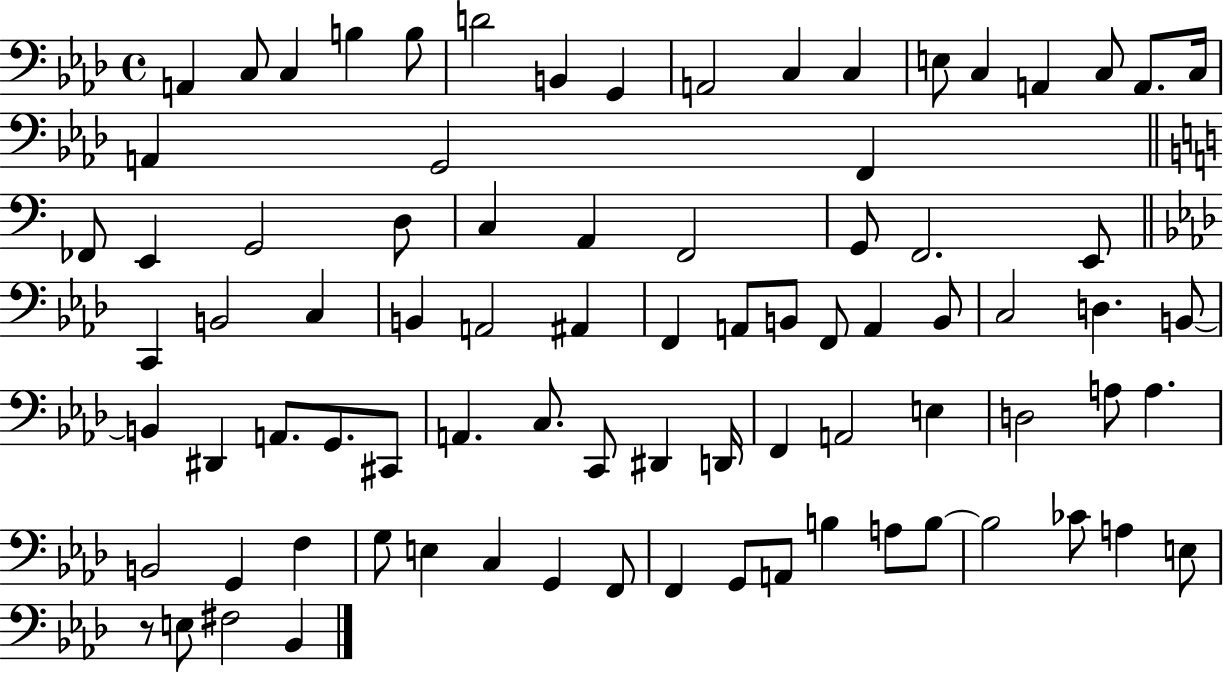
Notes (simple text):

A2/q C3/e C3/q B3/q B3/e D4/h B2/q G2/q A2/h C3/q C3/q E3/e C3/q A2/q C3/e A2/e. C3/s A2/q G2/h F2/q Fb2/e E2/q G2/h D3/e C3/q A2/q F2/h G2/e F2/h. E2/e C2/q B2/h C3/q B2/q A2/h A#2/q F2/q A2/e B2/e F2/e A2/q B2/e C3/h D3/q. B2/e B2/q D#2/q A2/e. G2/e. C#2/e A2/q. C3/e. C2/e D#2/q D2/s F2/q A2/h E3/q D3/h A3/e A3/q. B2/h G2/q F3/q G3/e E3/q C3/q G2/q F2/e F2/q G2/e A2/e B3/q A3/e B3/e B3/h Cb4/e A3/q E3/e R/e E3/e F#3/h Bb2/q